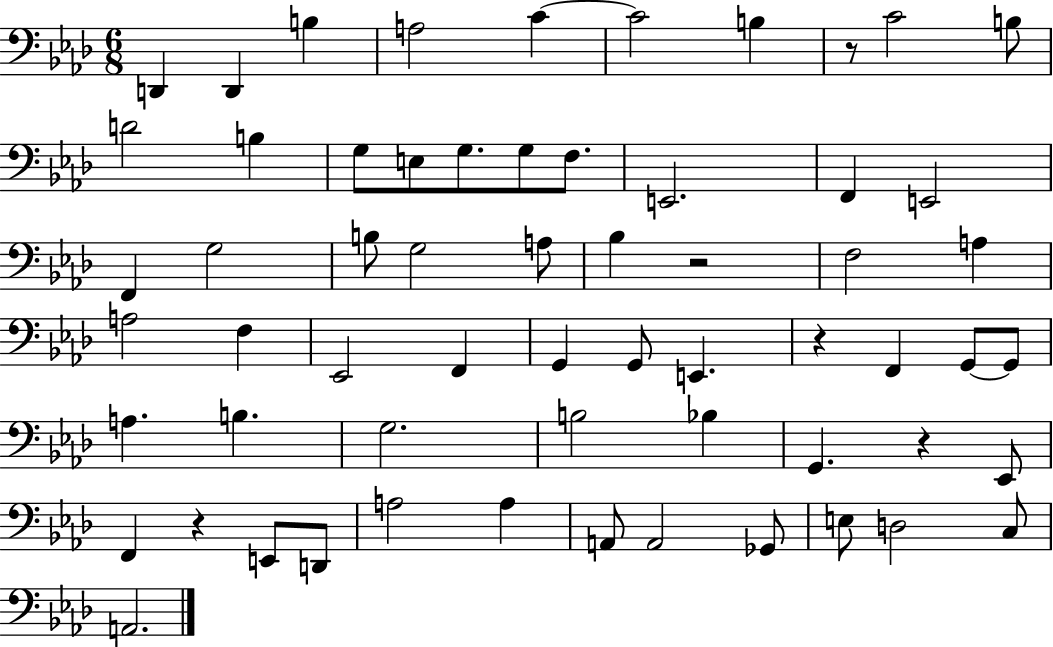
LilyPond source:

{
  \clef bass
  \numericTimeSignature
  \time 6/8
  \key aes \major
  d,4 d,4 b4 | a2 c'4~ | c'2 b4 | r8 c'2 b8 | \break d'2 b4 | g8 e8 g8. g8 f8. | e,2. | f,4 e,2 | \break f,4 g2 | b8 g2 a8 | bes4 r2 | f2 a4 | \break a2 f4 | ees,2 f,4 | g,4 g,8 e,4. | r4 f,4 g,8~ g,8 | \break a4. b4. | g2. | b2 bes4 | g,4. r4 ees,8 | \break f,4 r4 e,8 d,8 | a2 a4 | a,8 a,2 ges,8 | e8 d2 c8 | \break a,2. | \bar "|."
}